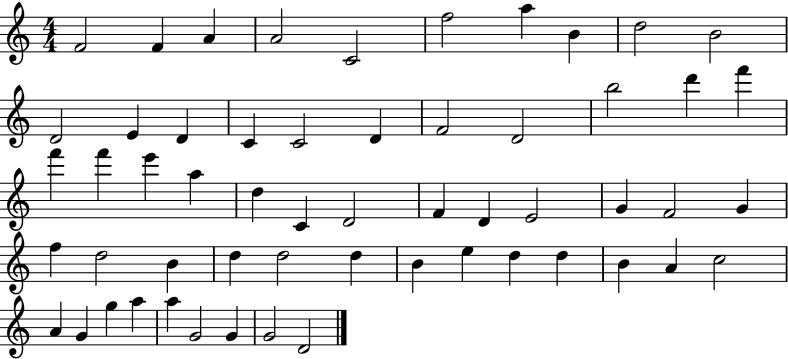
F4/h F4/q A4/q A4/h C4/h F5/h A5/q B4/q D5/h B4/h D4/h E4/q D4/q C4/q C4/h D4/q F4/h D4/h B5/h D6/q F6/q F6/q F6/q E6/q A5/q D5/q C4/q D4/h F4/q D4/q E4/h G4/q F4/h G4/q F5/q D5/h B4/q D5/q D5/h D5/q B4/q E5/q D5/q D5/q B4/q A4/q C5/h A4/q G4/q G5/q A5/q A5/q G4/h G4/q G4/h D4/h